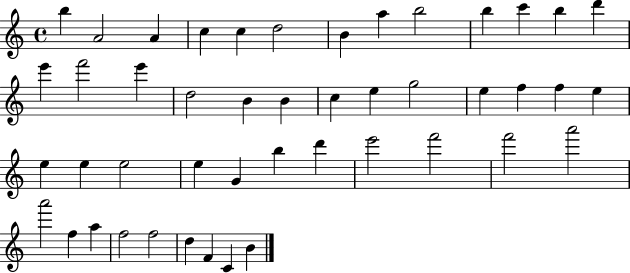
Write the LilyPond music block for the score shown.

{
  \clef treble
  \time 4/4
  \defaultTimeSignature
  \key c \major
  b''4 a'2 a'4 | c''4 c''4 d''2 | b'4 a''4 b''2 | b''4 c'''4 b''4 d'''4 | \break e'''4 f'''2 e'''4 | d''2 b'4 b'4 | c''4 e''4 g''2 | e''4 f''4 f''4 e''4 | \break e''4 e''4 e''2 | e''4 g'4 b''4 d'''4 | e'''2 f'''2 | f'''2 a'''2 | \break a'''2 f''4 a''4 | f''2 f''2 | d''4 f'4 c'4 b'4 | \bar "|."
}